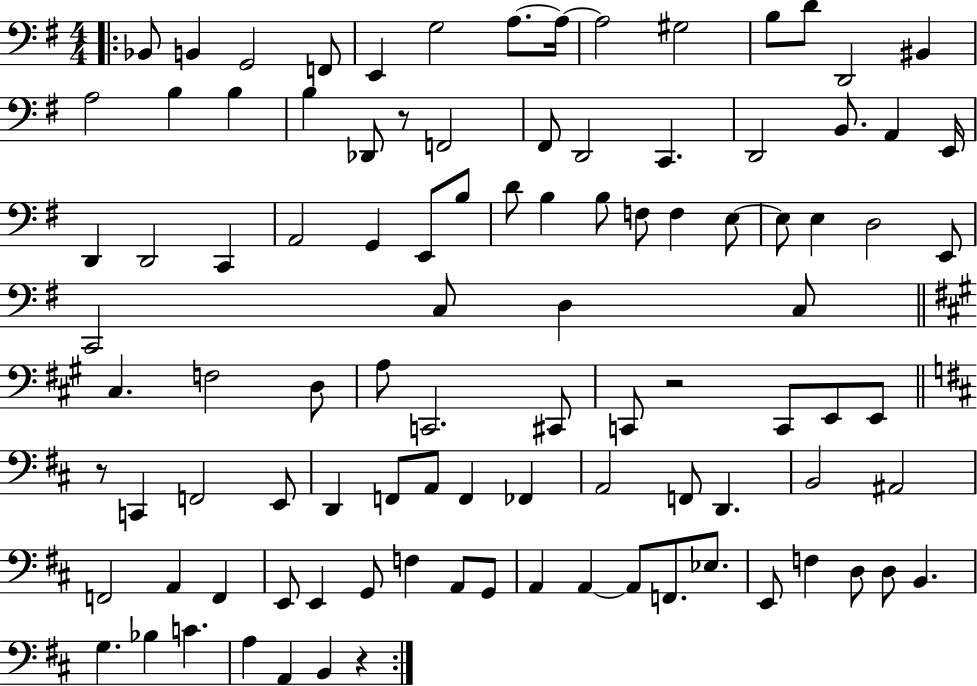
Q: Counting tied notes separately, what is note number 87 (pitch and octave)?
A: F3